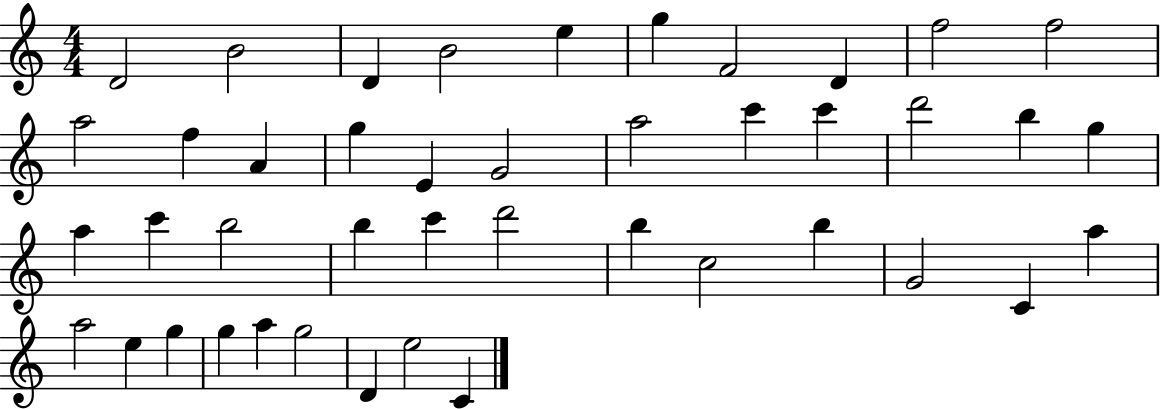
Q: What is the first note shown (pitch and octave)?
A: D4